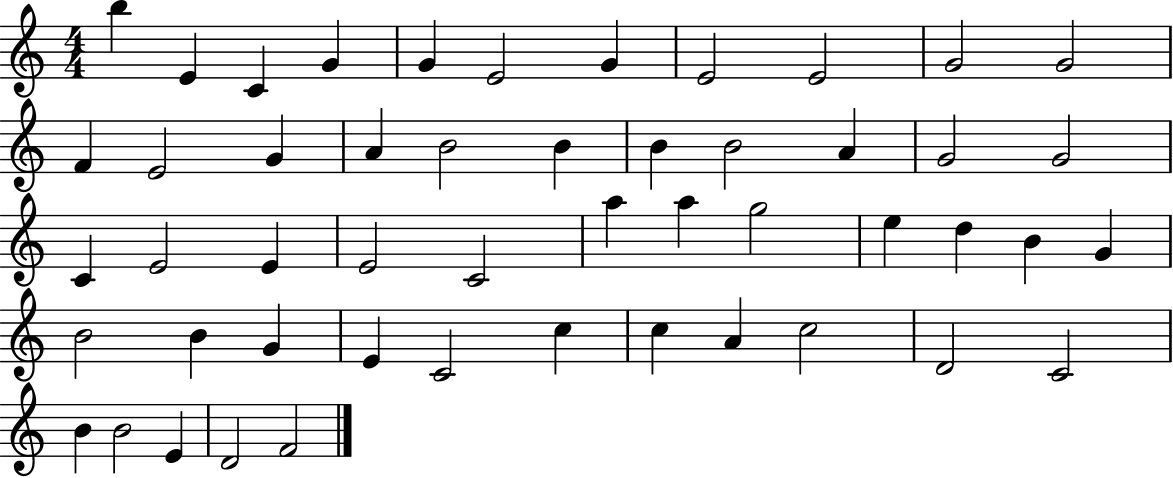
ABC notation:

X:1
T:
M:4/4
L:1/8
K:C
b2 E2 C2 G2 | G2 E4 G2 | E4 E4 | G4 G4 |
F2 E4 G2 | A2 B4 B2 | B2 B4 A2 | G4 G4 |
C2 E4 E2 | E4 C4 | a2 a2 g4 | e2 d2 B2 G2 |
B4 B2 G2 | E2 C4 c2 | c2 A2 c4 | D4 C4 |
B2 B4 E2 | D4 F4 |]